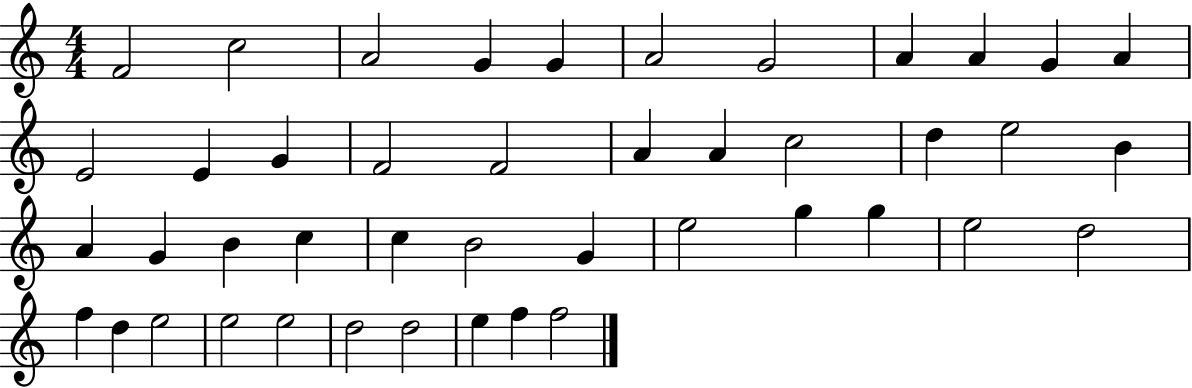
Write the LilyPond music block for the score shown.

{
  \clef treble
  \numericTimeSignature
  \time 4/4
  \key c \major
  f'2 c''2 | a'2 g'4 g'4 | a'2 g'2 | a'4 a'4 g'4 a'4 | \break e'2 e'4 g'4 | f'2 f'2 | a'4 a'4 c''2 | d''4 e''2 b'4 | \break a'4 g'4 b'4 c''4 | c''4 b'2 g'4 | e''2 g''4 g''4 | e''2 d''2 | \break f''4 d''4 e''2 | e''2 e''2 | d''2 d''2 | e''4 f''4 f''2 | \break \bar "|."
}